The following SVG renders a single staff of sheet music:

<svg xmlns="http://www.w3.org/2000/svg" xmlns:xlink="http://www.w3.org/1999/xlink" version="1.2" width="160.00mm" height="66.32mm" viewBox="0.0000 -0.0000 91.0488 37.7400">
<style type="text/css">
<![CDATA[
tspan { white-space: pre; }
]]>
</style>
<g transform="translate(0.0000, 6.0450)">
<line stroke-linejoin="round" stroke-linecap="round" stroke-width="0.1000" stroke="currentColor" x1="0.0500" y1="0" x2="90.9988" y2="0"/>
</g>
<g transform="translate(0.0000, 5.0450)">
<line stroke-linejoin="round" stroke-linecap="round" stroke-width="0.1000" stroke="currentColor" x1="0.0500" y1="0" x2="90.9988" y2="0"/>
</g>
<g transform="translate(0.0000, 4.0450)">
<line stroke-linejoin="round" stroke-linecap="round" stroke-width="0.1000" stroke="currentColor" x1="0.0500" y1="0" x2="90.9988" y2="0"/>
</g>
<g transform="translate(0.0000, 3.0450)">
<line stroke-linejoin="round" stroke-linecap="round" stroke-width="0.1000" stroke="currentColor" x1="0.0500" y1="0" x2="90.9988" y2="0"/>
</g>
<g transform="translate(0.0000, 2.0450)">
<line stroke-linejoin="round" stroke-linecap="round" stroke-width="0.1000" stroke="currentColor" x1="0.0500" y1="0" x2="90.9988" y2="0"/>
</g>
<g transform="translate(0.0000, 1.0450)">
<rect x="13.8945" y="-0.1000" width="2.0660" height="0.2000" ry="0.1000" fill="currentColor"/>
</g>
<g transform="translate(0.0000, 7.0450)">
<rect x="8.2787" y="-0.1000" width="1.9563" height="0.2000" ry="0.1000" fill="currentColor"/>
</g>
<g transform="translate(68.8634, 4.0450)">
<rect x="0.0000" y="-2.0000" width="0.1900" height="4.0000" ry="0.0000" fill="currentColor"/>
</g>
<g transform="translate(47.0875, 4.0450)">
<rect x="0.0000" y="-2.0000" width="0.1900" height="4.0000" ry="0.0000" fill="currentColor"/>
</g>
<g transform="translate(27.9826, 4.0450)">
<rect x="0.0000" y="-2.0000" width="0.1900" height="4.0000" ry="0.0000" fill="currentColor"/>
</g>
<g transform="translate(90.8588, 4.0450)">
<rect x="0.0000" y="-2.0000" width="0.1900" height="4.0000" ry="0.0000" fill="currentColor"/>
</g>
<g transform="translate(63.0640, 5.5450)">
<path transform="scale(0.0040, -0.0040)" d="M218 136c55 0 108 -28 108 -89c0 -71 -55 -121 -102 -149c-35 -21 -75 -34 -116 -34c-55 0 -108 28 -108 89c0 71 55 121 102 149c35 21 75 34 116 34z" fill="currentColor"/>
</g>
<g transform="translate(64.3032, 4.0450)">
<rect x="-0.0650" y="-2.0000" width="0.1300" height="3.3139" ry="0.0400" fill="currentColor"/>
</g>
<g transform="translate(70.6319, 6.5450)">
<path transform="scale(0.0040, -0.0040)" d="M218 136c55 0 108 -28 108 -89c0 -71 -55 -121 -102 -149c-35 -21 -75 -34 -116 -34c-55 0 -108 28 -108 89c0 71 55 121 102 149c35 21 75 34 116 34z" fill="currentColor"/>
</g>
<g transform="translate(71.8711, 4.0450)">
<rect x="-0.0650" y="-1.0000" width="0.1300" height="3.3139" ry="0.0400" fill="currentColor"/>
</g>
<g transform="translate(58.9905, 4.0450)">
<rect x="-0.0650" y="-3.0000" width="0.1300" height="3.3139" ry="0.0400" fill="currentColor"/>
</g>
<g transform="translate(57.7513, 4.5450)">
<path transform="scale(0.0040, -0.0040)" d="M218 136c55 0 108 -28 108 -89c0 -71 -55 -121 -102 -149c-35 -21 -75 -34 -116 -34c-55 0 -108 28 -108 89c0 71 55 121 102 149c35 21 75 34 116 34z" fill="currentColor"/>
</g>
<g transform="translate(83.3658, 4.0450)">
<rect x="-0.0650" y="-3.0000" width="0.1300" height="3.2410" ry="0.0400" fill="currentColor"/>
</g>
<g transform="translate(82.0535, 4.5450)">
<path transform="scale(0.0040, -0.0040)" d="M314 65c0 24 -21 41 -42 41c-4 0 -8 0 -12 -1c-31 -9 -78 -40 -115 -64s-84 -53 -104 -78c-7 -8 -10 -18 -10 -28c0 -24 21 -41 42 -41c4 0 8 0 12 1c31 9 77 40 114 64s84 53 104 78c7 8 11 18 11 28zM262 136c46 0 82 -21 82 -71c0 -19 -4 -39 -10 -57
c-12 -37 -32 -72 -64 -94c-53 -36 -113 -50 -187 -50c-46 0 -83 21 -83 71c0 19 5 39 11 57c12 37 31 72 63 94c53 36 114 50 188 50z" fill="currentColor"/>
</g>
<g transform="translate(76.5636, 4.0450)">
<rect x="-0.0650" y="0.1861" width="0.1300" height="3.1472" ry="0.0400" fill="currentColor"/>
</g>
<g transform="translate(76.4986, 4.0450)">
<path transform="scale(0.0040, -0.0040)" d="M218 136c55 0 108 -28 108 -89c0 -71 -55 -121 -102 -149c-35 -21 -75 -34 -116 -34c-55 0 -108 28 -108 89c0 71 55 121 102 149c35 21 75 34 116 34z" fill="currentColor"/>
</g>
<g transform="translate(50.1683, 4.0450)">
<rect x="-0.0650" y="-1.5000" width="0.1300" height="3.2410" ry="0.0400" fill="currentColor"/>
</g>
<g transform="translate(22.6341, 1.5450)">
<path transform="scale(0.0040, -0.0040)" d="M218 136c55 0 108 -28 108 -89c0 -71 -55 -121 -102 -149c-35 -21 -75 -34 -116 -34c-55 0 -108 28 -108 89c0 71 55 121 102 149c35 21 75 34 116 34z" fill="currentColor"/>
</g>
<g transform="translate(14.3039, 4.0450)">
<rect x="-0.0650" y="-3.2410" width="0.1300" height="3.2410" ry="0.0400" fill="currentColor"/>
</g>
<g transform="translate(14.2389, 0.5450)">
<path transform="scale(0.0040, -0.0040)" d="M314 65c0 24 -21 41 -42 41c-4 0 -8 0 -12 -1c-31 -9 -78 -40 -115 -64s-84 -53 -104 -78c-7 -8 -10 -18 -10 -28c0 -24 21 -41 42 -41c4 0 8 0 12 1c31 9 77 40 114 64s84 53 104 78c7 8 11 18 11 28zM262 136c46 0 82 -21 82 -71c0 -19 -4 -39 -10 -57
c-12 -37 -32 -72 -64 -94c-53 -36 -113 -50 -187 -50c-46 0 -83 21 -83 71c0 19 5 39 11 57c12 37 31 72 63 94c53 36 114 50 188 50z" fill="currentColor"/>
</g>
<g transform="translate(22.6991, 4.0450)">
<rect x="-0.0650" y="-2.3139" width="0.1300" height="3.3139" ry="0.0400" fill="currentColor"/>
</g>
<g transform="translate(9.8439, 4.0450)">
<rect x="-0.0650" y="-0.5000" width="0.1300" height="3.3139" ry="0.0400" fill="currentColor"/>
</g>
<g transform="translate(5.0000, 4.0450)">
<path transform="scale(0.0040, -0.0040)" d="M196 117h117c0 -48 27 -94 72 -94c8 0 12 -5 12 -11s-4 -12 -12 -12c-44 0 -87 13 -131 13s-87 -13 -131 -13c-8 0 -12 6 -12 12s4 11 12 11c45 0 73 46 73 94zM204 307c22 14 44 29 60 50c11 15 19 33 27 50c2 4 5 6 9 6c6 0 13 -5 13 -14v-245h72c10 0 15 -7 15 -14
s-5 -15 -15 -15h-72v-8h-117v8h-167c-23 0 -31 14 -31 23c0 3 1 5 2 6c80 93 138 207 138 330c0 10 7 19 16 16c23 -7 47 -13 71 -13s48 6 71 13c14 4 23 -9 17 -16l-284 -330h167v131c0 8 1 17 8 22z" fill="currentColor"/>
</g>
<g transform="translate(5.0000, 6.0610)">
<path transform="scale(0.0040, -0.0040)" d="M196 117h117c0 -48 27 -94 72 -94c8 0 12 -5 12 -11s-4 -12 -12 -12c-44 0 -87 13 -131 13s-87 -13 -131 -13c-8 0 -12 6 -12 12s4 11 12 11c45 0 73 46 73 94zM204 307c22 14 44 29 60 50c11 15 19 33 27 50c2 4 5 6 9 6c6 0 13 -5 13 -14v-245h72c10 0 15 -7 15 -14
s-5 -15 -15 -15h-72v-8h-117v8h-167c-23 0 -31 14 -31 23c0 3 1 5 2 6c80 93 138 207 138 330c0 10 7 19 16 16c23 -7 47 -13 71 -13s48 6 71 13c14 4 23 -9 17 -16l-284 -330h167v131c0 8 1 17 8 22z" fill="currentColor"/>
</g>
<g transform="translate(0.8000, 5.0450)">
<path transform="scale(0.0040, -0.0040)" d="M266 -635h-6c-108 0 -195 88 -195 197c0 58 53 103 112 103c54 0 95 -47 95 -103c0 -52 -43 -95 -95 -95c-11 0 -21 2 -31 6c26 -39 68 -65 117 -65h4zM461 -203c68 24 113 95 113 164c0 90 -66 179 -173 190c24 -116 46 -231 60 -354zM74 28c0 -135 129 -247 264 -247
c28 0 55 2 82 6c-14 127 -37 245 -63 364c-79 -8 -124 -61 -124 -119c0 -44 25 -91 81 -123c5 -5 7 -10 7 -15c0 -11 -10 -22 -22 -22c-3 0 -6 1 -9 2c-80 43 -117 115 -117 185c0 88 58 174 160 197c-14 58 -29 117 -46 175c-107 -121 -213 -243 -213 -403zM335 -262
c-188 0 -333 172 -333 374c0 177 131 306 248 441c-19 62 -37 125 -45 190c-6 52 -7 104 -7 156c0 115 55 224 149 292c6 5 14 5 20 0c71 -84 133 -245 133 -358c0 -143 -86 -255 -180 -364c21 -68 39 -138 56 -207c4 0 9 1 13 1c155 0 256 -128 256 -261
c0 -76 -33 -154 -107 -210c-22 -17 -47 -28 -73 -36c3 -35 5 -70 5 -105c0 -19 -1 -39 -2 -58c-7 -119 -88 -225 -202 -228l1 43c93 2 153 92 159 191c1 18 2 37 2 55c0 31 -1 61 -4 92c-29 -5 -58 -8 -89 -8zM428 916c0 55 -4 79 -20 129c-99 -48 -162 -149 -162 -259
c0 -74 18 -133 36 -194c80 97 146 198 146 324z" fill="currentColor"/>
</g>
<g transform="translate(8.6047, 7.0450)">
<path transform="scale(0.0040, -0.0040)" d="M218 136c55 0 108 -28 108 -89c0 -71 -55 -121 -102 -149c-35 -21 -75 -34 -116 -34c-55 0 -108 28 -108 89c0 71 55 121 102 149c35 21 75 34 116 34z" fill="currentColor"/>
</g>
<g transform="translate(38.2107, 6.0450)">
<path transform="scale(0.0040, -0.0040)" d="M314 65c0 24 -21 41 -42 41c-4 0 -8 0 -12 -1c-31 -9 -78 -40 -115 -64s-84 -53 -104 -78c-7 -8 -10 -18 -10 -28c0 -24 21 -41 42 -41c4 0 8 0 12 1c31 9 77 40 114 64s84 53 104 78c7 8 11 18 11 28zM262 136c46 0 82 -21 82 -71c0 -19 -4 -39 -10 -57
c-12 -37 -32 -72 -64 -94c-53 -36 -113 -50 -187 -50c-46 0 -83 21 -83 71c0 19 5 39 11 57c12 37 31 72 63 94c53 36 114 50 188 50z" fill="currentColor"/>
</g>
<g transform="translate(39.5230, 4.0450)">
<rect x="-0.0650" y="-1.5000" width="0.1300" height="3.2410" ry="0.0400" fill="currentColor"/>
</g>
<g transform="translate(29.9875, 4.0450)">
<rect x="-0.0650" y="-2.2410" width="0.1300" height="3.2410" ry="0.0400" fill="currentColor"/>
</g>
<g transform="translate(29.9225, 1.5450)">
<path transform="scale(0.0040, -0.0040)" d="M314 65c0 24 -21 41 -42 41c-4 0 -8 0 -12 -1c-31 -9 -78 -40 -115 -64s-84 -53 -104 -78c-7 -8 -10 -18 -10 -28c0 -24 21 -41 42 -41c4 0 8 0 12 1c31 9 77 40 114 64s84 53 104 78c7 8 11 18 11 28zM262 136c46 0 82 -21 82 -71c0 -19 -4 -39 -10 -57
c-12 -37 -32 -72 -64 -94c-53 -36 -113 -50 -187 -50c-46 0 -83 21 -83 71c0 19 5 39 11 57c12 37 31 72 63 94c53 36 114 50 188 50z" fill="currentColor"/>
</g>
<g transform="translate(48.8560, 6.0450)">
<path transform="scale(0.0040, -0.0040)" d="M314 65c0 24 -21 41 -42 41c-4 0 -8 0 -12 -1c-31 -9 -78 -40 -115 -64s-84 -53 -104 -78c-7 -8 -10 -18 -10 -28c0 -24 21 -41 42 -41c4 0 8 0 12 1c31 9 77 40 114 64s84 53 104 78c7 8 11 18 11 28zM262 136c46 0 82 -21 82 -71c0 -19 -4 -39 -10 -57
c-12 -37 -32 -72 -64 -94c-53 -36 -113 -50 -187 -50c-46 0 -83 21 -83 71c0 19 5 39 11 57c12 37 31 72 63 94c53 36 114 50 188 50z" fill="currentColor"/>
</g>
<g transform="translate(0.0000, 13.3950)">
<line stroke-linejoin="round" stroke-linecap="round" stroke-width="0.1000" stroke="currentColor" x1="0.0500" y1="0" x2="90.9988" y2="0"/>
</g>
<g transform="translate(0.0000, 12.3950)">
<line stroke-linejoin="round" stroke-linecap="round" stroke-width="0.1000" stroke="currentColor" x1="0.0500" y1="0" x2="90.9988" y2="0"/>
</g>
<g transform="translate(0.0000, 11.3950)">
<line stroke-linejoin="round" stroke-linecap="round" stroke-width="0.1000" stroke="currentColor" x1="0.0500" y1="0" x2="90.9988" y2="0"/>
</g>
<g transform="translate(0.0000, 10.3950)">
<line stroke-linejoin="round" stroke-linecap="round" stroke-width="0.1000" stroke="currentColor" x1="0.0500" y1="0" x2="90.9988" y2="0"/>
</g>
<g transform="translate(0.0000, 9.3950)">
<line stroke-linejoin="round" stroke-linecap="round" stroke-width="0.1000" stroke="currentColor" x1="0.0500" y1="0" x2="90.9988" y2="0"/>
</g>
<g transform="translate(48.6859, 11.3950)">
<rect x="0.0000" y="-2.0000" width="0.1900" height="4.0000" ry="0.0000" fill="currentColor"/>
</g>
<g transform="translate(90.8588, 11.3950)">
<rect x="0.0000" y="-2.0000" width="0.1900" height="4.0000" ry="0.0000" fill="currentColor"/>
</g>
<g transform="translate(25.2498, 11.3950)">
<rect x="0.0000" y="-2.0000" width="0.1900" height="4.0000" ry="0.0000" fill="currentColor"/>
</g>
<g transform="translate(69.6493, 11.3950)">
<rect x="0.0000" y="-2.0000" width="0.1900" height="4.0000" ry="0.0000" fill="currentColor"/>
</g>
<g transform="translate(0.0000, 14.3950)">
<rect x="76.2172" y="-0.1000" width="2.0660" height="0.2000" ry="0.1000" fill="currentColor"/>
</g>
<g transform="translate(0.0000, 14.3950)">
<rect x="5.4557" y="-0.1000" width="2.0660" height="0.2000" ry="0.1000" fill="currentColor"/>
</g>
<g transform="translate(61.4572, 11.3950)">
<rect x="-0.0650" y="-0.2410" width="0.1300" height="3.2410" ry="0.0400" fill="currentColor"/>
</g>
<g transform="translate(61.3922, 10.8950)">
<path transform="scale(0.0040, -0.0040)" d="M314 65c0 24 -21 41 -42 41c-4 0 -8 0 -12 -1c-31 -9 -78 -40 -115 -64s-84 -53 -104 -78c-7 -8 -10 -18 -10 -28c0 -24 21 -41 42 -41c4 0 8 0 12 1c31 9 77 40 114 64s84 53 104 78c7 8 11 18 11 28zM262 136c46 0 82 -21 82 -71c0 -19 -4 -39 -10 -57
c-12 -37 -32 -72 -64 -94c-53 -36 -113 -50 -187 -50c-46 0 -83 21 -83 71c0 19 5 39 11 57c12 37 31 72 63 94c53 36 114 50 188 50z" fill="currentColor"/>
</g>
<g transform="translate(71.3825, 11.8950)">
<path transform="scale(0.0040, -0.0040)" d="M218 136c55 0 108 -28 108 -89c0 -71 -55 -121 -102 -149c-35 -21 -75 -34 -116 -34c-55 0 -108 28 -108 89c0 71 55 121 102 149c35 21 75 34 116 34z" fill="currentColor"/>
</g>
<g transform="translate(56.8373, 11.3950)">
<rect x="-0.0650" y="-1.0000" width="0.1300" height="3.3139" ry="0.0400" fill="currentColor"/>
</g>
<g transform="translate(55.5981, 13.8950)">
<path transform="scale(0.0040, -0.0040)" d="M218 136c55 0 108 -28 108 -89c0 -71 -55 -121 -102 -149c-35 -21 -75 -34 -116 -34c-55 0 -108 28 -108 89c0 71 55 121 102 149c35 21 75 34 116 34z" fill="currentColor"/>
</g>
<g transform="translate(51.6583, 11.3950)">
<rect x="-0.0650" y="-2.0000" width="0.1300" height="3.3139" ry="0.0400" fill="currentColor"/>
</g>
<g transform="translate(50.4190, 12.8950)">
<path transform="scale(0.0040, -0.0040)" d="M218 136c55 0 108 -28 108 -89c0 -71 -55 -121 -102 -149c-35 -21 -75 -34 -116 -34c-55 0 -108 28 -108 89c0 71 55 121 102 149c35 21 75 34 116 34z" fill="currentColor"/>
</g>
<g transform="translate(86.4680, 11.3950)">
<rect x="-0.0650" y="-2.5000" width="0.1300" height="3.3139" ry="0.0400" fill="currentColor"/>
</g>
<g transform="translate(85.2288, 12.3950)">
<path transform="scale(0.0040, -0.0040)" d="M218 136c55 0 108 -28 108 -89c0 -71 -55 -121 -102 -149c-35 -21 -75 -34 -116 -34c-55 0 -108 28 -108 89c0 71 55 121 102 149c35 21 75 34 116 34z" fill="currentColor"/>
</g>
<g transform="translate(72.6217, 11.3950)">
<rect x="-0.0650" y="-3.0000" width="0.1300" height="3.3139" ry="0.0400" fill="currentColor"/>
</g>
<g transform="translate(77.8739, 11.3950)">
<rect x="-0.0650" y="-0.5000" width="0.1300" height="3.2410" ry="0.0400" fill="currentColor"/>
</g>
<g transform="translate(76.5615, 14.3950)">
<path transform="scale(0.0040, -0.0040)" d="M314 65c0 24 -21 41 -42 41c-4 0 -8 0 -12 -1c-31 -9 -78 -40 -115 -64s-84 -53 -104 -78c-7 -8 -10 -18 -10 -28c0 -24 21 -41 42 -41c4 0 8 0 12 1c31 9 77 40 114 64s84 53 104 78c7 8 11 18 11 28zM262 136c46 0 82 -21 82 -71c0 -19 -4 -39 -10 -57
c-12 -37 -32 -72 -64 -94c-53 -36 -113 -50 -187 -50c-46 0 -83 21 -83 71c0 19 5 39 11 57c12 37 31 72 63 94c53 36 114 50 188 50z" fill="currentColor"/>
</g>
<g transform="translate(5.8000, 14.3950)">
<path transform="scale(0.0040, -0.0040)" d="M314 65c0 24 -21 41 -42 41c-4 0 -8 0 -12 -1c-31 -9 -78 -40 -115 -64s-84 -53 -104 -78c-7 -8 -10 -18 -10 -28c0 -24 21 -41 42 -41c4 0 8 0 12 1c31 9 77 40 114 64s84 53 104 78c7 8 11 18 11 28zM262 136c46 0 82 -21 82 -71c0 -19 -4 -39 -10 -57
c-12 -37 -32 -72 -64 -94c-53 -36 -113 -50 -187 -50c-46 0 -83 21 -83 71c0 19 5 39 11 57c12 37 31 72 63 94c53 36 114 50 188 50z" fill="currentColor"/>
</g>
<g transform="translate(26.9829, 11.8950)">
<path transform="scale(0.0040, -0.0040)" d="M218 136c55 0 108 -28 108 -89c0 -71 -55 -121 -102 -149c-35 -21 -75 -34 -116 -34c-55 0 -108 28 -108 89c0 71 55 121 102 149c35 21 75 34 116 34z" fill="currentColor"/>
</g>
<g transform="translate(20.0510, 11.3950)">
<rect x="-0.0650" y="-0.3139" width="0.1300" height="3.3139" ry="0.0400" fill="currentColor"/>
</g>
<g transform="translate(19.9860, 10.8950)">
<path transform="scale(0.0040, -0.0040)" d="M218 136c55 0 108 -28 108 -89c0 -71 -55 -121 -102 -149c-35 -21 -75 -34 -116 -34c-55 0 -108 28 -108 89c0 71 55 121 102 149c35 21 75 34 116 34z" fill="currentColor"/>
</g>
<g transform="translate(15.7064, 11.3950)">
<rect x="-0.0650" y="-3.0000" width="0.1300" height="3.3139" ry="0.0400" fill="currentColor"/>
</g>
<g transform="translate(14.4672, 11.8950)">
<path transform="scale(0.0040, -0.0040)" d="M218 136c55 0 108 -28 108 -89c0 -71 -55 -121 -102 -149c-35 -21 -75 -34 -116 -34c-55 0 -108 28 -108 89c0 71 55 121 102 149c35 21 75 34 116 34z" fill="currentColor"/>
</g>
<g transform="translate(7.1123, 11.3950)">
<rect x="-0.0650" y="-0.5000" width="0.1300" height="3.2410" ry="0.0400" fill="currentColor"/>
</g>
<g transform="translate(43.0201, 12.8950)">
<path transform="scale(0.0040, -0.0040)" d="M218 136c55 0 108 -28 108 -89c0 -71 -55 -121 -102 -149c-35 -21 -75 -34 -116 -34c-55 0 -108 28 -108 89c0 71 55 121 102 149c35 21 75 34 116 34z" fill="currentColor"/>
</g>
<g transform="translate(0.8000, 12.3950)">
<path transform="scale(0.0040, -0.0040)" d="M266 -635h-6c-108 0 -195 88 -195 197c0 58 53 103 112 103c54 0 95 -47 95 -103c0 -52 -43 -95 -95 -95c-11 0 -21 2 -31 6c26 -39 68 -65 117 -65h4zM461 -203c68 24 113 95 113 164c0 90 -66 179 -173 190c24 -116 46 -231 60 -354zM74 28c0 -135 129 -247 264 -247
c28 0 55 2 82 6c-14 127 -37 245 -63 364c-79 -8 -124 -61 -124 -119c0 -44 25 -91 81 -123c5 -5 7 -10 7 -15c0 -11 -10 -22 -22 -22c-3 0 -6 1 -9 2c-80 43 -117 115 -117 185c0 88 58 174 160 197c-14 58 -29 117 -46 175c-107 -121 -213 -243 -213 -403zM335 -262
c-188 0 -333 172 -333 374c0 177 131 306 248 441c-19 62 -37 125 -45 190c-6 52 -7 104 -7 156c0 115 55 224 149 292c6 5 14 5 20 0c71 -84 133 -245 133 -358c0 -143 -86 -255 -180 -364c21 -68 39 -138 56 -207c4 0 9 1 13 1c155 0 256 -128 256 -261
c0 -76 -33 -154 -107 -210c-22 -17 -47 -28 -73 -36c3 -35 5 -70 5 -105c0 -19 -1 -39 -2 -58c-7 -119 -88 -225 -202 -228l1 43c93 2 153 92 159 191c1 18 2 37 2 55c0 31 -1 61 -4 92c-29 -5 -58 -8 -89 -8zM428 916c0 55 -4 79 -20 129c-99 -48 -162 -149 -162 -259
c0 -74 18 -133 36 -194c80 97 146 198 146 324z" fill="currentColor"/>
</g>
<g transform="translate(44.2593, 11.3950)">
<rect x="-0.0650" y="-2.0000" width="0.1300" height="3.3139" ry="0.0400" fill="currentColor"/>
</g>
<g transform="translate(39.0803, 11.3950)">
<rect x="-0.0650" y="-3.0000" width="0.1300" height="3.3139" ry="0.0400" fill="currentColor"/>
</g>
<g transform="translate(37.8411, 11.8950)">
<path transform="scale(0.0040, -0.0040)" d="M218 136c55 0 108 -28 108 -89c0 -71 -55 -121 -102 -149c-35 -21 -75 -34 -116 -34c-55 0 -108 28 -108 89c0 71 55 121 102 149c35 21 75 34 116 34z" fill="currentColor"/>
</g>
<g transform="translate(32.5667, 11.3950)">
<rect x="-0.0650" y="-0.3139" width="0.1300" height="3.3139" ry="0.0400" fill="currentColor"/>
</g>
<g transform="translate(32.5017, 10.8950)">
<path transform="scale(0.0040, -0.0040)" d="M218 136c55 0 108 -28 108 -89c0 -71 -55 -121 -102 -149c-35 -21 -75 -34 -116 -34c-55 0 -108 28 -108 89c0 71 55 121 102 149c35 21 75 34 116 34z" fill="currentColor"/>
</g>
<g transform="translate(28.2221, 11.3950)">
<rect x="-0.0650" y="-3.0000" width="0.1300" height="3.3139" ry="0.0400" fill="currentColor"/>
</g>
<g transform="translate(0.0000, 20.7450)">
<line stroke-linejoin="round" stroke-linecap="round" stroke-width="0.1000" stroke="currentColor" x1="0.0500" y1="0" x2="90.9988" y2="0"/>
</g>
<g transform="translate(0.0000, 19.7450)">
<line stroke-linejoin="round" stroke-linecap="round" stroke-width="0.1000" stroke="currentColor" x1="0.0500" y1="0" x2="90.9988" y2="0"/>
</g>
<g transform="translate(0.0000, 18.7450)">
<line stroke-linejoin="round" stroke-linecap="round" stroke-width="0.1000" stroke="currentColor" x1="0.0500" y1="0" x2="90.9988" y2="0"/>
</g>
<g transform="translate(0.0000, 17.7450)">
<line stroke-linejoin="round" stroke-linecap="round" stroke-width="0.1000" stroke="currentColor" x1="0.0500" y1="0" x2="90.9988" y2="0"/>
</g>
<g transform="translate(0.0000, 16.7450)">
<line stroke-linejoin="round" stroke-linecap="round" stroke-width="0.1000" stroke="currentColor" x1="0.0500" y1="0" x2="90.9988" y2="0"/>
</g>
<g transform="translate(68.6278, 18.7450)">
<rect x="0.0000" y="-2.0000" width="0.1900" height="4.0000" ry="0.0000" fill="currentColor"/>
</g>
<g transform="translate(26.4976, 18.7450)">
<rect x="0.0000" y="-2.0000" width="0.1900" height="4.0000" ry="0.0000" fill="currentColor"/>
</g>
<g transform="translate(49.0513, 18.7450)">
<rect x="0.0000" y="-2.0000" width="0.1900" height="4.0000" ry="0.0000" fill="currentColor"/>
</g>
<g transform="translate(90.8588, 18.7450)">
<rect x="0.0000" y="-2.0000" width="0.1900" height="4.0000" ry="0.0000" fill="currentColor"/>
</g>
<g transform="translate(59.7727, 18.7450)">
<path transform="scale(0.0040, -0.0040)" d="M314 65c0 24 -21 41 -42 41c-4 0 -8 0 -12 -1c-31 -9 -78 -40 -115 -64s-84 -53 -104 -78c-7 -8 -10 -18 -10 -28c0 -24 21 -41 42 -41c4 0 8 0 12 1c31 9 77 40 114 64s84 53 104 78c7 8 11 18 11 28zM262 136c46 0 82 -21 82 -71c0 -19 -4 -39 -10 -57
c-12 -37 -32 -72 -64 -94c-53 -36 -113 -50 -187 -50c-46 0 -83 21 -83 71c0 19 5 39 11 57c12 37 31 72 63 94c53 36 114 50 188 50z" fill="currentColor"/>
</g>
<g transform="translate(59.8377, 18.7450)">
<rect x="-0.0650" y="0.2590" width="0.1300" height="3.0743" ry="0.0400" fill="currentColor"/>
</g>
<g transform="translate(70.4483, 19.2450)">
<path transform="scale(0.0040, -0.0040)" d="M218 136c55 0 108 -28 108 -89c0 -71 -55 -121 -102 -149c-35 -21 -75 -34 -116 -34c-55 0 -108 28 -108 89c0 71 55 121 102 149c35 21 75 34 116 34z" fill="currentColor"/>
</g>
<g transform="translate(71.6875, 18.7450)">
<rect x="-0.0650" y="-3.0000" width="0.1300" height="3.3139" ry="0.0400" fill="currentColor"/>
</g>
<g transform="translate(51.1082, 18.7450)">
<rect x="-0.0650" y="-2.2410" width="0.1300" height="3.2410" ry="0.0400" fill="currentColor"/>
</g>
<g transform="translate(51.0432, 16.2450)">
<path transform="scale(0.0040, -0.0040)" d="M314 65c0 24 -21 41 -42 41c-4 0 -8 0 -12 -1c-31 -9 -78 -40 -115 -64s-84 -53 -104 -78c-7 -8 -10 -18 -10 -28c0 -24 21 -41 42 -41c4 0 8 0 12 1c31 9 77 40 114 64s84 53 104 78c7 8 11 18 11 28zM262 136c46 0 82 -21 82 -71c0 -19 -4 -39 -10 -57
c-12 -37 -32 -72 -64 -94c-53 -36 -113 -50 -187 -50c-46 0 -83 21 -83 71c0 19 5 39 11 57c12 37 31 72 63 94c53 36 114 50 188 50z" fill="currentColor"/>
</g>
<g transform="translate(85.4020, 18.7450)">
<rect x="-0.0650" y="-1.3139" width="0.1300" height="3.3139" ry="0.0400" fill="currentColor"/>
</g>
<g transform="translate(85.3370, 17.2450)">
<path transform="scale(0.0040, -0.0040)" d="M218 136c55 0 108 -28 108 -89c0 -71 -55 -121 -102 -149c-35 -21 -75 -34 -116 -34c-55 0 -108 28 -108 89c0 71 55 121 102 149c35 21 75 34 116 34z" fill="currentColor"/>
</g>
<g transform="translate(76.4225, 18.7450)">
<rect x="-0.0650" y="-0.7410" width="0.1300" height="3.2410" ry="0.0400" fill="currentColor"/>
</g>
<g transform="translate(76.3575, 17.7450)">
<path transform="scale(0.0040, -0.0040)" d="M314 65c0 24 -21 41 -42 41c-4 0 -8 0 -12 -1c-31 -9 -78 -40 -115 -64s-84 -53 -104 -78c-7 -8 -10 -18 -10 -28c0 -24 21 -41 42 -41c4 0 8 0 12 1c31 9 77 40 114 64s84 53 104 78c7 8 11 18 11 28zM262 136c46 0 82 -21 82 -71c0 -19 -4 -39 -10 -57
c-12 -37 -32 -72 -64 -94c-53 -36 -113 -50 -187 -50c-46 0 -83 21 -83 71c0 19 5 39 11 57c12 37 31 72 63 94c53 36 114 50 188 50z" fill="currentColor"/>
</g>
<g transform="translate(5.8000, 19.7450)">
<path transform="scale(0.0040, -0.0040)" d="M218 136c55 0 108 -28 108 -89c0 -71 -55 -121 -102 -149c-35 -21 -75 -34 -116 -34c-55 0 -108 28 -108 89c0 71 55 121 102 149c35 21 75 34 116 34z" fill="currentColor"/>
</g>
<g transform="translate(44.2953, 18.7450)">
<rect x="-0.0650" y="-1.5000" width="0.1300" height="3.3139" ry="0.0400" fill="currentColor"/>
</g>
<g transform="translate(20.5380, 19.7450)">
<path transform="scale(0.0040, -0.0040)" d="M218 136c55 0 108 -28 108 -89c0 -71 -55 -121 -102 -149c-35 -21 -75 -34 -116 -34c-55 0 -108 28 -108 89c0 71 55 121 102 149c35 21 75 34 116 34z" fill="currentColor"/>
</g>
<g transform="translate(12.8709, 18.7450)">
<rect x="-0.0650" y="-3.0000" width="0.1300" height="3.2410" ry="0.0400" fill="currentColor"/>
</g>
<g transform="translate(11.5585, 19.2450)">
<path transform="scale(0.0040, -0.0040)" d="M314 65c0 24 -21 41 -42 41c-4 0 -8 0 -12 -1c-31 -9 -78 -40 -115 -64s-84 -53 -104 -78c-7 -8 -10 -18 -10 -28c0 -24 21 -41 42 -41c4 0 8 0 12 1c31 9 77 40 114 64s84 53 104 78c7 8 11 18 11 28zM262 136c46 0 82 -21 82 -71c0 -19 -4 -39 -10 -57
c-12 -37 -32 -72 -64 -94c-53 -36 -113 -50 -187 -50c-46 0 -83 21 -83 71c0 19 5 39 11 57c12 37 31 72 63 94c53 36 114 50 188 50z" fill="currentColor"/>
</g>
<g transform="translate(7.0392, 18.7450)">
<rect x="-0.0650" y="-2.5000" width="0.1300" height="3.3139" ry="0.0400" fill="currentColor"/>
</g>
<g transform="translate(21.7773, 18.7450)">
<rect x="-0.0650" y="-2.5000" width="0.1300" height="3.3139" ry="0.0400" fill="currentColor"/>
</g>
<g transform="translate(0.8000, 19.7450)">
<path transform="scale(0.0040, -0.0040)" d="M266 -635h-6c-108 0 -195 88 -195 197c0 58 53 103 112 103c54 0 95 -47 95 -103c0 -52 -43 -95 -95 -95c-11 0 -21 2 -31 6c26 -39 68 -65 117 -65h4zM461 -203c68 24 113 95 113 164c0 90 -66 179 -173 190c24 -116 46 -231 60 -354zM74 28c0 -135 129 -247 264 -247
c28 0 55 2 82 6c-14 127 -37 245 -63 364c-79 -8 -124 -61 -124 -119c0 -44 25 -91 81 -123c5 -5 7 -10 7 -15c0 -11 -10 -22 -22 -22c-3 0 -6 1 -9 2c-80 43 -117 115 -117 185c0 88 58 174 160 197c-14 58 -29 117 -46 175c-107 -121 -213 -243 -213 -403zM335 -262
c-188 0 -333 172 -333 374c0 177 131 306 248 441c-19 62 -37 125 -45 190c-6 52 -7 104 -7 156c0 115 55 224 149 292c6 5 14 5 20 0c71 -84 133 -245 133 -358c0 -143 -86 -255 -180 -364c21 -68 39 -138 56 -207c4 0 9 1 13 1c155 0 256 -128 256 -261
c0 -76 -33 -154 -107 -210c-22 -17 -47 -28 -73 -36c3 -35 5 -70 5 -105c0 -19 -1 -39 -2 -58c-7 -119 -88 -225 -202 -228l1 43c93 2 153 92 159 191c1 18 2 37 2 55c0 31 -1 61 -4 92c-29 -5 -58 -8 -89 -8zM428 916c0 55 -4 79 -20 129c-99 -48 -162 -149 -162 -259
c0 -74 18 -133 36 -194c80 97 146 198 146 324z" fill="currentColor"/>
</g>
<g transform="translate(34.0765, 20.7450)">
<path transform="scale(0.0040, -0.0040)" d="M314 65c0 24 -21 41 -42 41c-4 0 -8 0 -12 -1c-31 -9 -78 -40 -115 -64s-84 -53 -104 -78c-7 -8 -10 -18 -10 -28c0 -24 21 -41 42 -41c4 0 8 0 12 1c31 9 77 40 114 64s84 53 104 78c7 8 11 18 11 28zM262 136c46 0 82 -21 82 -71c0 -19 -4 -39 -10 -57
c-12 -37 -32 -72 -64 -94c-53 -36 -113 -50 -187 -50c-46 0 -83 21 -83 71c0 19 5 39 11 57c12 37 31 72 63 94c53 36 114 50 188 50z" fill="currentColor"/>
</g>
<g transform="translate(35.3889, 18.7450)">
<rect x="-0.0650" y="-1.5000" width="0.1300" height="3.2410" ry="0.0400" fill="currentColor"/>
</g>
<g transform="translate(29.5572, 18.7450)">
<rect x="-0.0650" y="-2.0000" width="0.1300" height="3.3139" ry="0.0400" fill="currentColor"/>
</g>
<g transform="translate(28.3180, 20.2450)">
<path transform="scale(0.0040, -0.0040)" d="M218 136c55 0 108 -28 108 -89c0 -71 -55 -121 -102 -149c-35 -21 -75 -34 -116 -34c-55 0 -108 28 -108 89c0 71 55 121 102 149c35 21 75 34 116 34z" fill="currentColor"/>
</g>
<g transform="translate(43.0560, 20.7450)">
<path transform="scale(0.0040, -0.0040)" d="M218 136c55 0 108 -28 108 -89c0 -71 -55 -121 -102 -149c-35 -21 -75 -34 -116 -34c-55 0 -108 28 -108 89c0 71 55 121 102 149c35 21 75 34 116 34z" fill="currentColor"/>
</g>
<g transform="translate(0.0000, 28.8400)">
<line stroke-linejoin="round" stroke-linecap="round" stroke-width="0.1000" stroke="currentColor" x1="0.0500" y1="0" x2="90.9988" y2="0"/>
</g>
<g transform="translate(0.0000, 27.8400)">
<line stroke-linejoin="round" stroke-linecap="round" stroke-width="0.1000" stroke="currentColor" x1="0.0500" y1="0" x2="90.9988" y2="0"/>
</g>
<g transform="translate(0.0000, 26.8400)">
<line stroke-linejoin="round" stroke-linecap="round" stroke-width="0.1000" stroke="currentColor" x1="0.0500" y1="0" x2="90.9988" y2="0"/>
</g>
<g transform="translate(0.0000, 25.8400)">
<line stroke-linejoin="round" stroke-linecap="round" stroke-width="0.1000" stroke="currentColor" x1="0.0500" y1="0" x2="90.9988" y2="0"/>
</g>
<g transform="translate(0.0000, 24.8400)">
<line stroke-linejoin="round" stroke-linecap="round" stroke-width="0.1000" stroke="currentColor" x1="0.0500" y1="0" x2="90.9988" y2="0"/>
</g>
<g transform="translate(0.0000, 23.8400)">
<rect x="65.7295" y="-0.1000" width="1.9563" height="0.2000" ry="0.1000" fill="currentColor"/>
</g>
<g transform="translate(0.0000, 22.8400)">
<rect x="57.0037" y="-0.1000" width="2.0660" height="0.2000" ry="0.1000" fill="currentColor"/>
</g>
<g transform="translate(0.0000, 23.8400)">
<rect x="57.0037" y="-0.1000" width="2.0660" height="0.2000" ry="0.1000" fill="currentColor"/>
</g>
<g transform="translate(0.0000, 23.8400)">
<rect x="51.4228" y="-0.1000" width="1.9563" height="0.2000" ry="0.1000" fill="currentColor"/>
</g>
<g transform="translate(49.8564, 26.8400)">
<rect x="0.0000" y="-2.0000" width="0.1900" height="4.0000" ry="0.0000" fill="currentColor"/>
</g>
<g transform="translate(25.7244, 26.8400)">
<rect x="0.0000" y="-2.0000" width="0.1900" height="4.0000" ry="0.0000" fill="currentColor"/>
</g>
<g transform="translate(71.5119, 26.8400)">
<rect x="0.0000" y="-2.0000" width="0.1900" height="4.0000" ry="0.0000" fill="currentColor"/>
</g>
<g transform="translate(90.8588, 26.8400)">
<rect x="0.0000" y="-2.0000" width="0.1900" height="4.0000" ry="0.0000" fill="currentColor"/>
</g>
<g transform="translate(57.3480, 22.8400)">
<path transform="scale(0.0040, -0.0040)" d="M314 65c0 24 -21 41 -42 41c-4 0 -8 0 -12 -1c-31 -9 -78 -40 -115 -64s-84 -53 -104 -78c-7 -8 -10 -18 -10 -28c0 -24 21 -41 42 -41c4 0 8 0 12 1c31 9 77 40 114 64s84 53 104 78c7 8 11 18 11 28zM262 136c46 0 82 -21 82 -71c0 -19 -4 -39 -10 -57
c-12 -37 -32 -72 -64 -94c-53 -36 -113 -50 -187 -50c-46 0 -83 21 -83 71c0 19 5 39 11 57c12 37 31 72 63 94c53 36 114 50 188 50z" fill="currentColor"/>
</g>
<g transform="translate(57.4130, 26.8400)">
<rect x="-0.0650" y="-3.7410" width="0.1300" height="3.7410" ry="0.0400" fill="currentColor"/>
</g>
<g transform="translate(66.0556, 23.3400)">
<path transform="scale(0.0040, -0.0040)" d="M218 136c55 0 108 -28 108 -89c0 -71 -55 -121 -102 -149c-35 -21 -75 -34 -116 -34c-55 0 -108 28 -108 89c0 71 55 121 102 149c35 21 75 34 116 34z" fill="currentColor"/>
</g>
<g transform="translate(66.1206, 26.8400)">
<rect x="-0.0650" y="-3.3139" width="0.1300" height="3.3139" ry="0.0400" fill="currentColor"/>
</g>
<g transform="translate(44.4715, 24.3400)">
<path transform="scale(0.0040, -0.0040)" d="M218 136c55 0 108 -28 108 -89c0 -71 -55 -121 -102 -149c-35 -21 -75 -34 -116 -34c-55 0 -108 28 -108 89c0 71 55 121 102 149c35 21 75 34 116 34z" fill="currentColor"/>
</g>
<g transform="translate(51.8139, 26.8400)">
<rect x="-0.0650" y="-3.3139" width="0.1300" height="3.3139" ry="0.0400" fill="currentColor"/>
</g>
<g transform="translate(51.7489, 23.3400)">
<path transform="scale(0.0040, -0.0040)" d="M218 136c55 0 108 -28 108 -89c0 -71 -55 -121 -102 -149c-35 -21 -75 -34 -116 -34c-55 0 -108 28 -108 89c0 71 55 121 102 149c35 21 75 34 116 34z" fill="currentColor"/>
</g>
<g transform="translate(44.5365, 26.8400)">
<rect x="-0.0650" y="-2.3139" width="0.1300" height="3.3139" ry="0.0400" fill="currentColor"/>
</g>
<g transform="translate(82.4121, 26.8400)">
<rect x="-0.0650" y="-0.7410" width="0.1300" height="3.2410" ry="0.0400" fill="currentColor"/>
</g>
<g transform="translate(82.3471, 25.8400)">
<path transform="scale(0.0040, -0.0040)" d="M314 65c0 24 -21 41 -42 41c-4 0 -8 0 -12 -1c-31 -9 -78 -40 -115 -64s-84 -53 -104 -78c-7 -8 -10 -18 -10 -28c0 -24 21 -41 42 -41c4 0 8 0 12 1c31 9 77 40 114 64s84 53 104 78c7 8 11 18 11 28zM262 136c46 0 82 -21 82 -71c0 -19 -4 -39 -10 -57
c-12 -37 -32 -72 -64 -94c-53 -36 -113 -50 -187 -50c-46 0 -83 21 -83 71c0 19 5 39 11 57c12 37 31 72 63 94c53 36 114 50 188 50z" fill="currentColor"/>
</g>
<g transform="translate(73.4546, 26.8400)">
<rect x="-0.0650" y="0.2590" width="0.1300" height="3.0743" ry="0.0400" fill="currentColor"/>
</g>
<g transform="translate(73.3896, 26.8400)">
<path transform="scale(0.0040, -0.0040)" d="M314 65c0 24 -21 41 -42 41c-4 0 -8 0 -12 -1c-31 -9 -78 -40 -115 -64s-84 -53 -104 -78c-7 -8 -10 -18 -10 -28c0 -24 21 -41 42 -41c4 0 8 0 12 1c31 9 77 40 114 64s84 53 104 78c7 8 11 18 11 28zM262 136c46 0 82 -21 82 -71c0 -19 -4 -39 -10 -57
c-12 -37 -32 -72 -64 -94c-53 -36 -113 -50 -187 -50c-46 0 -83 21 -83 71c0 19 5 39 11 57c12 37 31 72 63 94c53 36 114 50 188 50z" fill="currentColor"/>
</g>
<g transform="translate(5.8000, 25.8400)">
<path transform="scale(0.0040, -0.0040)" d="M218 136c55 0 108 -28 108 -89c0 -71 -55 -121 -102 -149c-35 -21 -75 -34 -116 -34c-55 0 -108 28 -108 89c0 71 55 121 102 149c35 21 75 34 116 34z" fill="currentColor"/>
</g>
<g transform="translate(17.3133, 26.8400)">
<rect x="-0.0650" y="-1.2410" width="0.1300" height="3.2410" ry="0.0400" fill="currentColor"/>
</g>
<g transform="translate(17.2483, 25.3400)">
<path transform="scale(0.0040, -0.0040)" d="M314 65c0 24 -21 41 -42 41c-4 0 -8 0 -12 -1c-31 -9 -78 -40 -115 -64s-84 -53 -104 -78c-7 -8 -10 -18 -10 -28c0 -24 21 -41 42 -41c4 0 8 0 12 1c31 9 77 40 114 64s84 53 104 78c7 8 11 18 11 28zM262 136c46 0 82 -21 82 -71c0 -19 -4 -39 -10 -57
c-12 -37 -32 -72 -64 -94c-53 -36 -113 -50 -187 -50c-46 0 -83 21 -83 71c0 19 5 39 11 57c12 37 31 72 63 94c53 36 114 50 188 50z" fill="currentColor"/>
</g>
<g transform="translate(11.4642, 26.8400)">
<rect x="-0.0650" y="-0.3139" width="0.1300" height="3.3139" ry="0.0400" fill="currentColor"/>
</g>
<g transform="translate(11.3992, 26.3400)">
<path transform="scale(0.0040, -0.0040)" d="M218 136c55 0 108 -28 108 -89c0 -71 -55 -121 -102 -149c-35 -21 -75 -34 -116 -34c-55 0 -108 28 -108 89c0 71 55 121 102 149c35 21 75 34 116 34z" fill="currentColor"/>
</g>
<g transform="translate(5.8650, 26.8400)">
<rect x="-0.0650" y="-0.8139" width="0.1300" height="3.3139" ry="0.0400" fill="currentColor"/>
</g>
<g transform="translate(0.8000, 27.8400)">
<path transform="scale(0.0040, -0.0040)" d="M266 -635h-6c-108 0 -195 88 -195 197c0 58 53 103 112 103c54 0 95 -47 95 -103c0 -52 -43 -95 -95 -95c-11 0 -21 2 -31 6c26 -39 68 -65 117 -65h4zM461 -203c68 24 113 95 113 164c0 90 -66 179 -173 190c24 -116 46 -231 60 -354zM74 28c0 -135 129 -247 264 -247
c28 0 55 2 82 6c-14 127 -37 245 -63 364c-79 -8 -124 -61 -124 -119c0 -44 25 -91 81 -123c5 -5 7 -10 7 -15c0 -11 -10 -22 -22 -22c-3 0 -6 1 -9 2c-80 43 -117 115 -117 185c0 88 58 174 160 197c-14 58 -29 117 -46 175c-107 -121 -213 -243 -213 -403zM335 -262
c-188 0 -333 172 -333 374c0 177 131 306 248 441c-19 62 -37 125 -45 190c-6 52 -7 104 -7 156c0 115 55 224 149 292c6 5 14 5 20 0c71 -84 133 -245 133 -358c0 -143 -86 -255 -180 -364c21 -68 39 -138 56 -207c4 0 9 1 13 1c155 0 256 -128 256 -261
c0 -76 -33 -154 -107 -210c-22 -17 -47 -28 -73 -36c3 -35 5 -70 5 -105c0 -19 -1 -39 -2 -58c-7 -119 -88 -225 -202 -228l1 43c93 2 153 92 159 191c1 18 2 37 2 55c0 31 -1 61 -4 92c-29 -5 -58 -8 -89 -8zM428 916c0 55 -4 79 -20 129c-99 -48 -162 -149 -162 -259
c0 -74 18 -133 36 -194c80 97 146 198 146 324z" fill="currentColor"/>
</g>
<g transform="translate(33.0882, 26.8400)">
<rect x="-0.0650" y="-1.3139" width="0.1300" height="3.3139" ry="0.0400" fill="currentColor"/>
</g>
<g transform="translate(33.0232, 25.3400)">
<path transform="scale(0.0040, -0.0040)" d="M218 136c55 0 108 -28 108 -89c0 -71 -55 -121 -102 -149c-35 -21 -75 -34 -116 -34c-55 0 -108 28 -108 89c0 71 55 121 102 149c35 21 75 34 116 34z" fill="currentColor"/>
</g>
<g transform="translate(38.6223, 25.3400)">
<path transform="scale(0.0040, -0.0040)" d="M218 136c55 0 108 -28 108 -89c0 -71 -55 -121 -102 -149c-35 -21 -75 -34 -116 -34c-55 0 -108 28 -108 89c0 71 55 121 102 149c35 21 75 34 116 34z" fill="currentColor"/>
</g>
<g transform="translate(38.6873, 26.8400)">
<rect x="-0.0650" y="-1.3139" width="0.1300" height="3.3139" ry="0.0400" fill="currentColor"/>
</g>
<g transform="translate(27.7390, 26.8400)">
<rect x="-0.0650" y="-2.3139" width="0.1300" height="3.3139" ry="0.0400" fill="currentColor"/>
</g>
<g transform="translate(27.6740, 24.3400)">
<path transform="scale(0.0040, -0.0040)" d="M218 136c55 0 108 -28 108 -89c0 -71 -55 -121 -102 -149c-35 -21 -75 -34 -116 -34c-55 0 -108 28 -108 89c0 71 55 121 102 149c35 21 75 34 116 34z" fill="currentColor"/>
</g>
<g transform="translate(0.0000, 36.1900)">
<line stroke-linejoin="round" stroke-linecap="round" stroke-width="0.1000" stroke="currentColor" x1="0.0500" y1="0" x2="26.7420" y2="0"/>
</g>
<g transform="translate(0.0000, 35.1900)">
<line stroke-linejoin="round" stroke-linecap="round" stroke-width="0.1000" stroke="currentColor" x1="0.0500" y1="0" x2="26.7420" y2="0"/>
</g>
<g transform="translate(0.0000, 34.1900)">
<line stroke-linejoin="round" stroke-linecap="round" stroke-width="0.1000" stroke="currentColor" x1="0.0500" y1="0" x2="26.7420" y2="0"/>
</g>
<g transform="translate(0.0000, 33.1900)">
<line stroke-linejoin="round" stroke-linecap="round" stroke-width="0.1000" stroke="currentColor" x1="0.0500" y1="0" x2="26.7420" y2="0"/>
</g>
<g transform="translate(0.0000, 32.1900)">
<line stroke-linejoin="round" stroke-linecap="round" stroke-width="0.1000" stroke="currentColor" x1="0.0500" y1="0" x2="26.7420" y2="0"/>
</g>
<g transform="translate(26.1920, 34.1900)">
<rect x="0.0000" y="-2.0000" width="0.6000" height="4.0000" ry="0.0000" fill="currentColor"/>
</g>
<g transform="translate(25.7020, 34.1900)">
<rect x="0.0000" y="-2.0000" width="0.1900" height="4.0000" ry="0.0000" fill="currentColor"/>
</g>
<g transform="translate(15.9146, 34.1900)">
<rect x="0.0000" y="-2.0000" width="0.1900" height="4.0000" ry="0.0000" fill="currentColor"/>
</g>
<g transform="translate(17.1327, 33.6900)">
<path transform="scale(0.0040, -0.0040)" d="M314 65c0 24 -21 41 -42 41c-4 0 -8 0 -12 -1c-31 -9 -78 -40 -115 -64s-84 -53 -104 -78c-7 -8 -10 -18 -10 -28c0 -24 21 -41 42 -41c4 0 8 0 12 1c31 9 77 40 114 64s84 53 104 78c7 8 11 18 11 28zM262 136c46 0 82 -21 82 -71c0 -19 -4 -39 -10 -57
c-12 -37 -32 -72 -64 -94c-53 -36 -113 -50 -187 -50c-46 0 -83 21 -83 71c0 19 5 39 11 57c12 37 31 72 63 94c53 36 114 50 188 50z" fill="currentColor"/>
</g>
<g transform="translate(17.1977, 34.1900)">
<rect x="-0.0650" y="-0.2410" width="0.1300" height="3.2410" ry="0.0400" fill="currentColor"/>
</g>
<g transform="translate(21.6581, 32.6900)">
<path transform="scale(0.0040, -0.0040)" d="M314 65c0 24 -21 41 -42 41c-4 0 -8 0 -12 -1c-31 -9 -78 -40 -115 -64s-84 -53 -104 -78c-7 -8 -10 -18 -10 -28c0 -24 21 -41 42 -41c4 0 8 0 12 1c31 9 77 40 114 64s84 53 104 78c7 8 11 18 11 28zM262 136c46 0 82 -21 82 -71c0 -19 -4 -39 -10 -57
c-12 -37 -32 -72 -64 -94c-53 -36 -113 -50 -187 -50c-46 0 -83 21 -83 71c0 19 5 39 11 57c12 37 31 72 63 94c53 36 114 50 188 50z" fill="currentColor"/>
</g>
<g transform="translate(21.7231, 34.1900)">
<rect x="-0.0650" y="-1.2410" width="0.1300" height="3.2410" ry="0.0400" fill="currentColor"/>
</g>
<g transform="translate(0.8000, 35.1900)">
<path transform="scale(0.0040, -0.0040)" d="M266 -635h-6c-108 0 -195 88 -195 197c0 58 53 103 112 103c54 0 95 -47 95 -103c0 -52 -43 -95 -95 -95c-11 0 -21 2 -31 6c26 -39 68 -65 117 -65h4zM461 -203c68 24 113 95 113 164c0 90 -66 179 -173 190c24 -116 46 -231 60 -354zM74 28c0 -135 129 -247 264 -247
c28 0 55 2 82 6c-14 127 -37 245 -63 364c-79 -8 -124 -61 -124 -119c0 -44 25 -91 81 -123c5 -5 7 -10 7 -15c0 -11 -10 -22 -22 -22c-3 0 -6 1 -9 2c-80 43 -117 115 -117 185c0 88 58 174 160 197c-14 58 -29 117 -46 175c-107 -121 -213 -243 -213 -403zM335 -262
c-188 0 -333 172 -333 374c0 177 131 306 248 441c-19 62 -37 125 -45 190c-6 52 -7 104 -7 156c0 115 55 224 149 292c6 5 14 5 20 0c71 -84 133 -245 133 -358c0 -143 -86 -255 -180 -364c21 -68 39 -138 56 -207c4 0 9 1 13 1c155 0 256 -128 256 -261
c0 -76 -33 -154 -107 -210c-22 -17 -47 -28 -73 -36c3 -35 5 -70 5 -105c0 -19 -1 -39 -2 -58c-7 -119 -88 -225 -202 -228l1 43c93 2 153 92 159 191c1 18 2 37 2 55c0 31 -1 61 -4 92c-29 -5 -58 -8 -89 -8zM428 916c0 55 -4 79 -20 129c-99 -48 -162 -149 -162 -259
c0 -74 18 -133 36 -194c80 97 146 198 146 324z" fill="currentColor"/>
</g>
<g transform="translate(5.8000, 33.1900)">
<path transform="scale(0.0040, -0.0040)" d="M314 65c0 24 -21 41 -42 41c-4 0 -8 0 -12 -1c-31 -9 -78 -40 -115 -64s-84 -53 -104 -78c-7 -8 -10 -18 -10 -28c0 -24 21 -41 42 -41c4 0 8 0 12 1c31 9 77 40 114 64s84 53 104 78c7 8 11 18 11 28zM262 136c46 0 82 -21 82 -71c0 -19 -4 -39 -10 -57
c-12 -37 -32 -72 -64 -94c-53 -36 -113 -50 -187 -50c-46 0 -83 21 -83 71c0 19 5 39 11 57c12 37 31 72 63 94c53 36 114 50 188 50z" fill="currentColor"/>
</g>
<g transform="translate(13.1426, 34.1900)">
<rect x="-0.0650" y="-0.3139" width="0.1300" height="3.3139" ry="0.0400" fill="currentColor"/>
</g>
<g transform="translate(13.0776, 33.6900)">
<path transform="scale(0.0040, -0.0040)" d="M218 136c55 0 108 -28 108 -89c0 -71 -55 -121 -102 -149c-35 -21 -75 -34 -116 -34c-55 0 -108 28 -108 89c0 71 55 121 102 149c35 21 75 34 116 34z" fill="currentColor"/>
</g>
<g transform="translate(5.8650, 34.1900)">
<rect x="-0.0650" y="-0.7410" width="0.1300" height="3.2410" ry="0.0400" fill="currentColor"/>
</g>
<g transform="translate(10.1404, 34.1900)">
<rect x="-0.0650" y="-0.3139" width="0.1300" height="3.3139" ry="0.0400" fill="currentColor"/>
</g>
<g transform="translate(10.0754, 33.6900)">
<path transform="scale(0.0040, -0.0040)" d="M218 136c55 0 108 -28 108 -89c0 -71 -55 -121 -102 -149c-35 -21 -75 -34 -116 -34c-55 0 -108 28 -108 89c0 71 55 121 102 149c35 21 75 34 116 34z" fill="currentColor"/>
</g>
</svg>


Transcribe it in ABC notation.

X:1
T:
M:4/4
L:1/8
K:C
C2 b4 g2 | g4 E4 | E4 A2 F2 | D2 B2 A4 |
C4 A2 c2 | A2 c2 A2 F2 | F2 D2 c4 | A2 C4 G2 |
G2 A4 G2 | F2 E4 E2 | g4 B4 | A2 d4 e2 |
d2 c2 e4 | g2 e2 e2 g2 | b2 c'4 b2 | B4 d4 |
d4 c2 c2 | c4 e4 |]